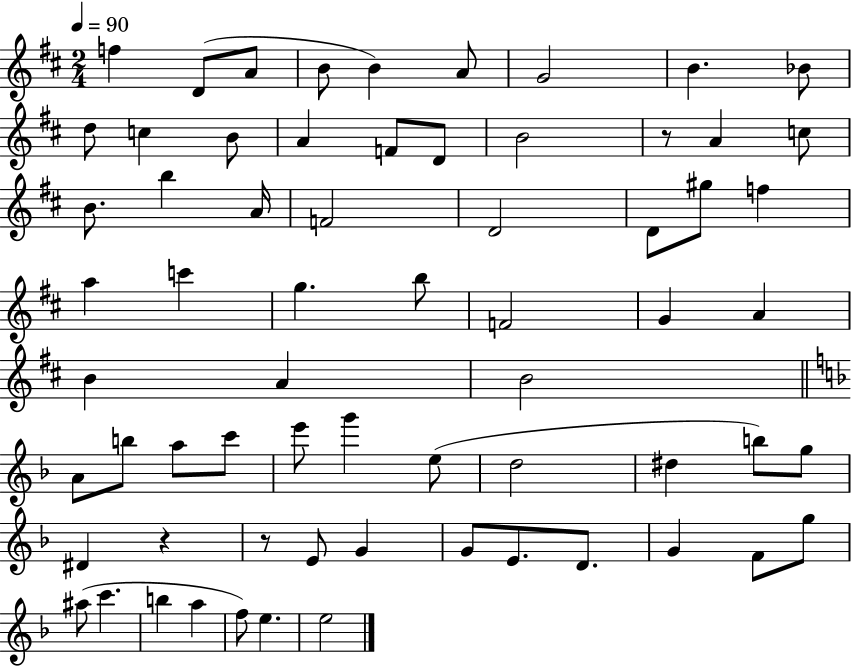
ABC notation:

X:1
T:
M:2/4
L:1/8
Q:1/4=90
K:D
=f2 (D A | B B2) A | G4 | B3 _B |
d =c2 B | A2 =F D | B4 | z A2 =c |
B3/2 b2 A/2 | =F4 | D4 | D ^g =f2 |
a2 =c'2 | g3 b | =F4 | G2 A2 |
B2 A2 | B4 ||
K:Dm
A =b a c' | e' g'2 (e | d4 | ^d2 =b) g |
^D2 z2 | z E G2 | G E3/2 D3/2 | G2 F g |
(^a c'3 | =b2 a2 | f) e3 | e4 |]